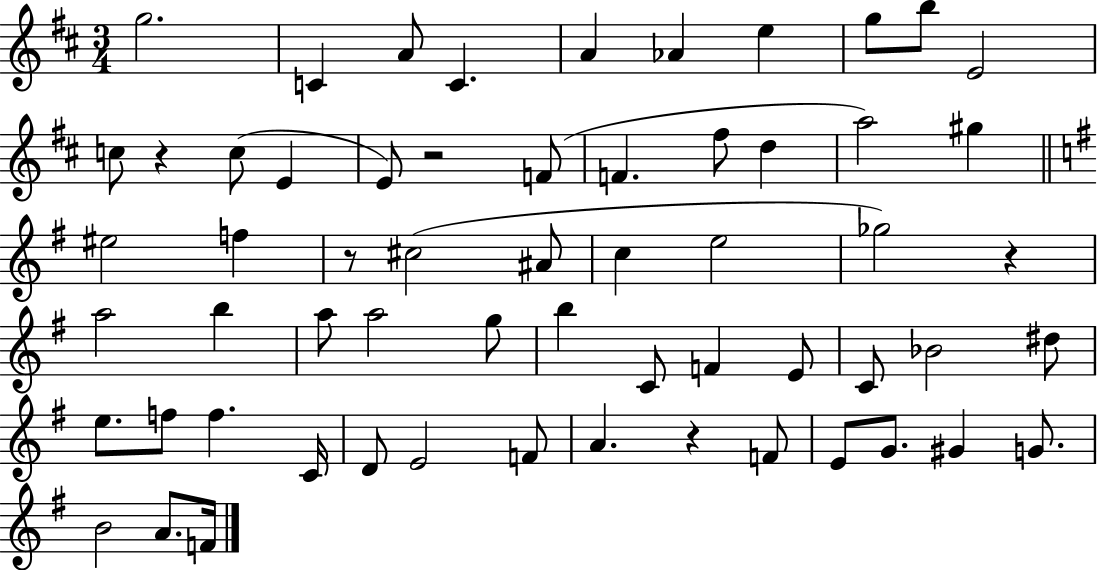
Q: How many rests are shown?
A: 5